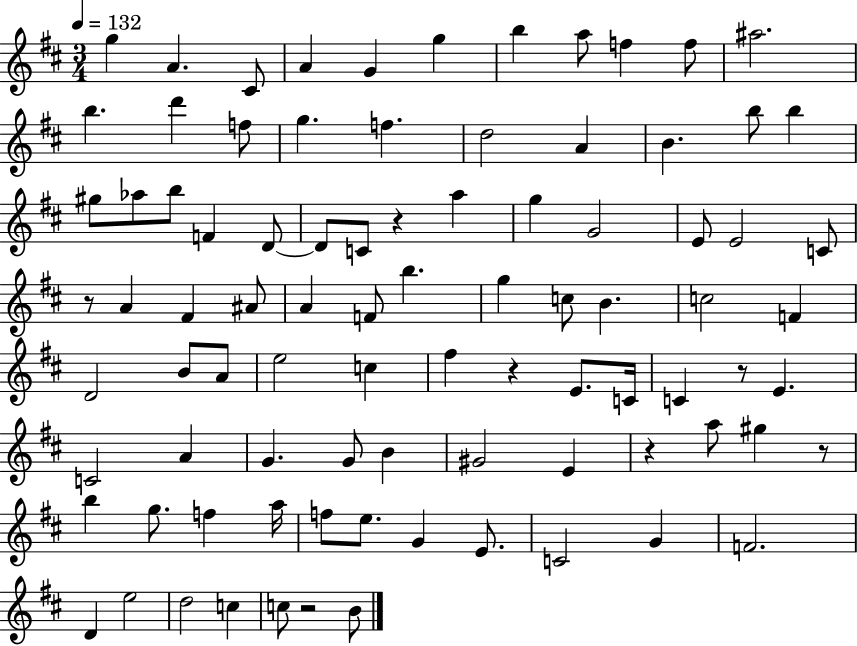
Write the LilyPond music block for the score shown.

{
  \clef treble
  \numericTimeSignature
  \time 3/4
  \key d \major
  \tempo 4 = 132
  g''4 a'4. cis'8 | a'4 g'4 g''4 | b''4 a''8 f''4 f''8 | ais''2. | \break b''4. d'''4 f''8 | g''4. f''4. | d''2 a'4 | b'4. b''8 b''4 | \break gis''8 aes''8 b''8 f'4 d'8~ | d'8 c'8 r4 a''4 | g''4 g'2 | e'8 e'2 c'8 | \break r8 a'4 fis'4 ais'8 | a'4 f'8 b''4. | g''4 c''8 b'4. | c''2 f'4 | \break d'2 b'8 a'8 | e''2 c''4 | fis''4 r4 e'8. c'16 | c'4 r8 e'4. | \break c'2 a'4 | g'4. g'8 b'4 | gis'2 e'4 | r4 a''8 gis''4 r8 | \break b''4 g''8. f''4 a''16 | f''8 e''8. g'4 e'8. | c'2 g'4 | f'2. | \break d'4 e''2 | d''2 c''4 | c''8 r2 b'8 | \bar "|."
}